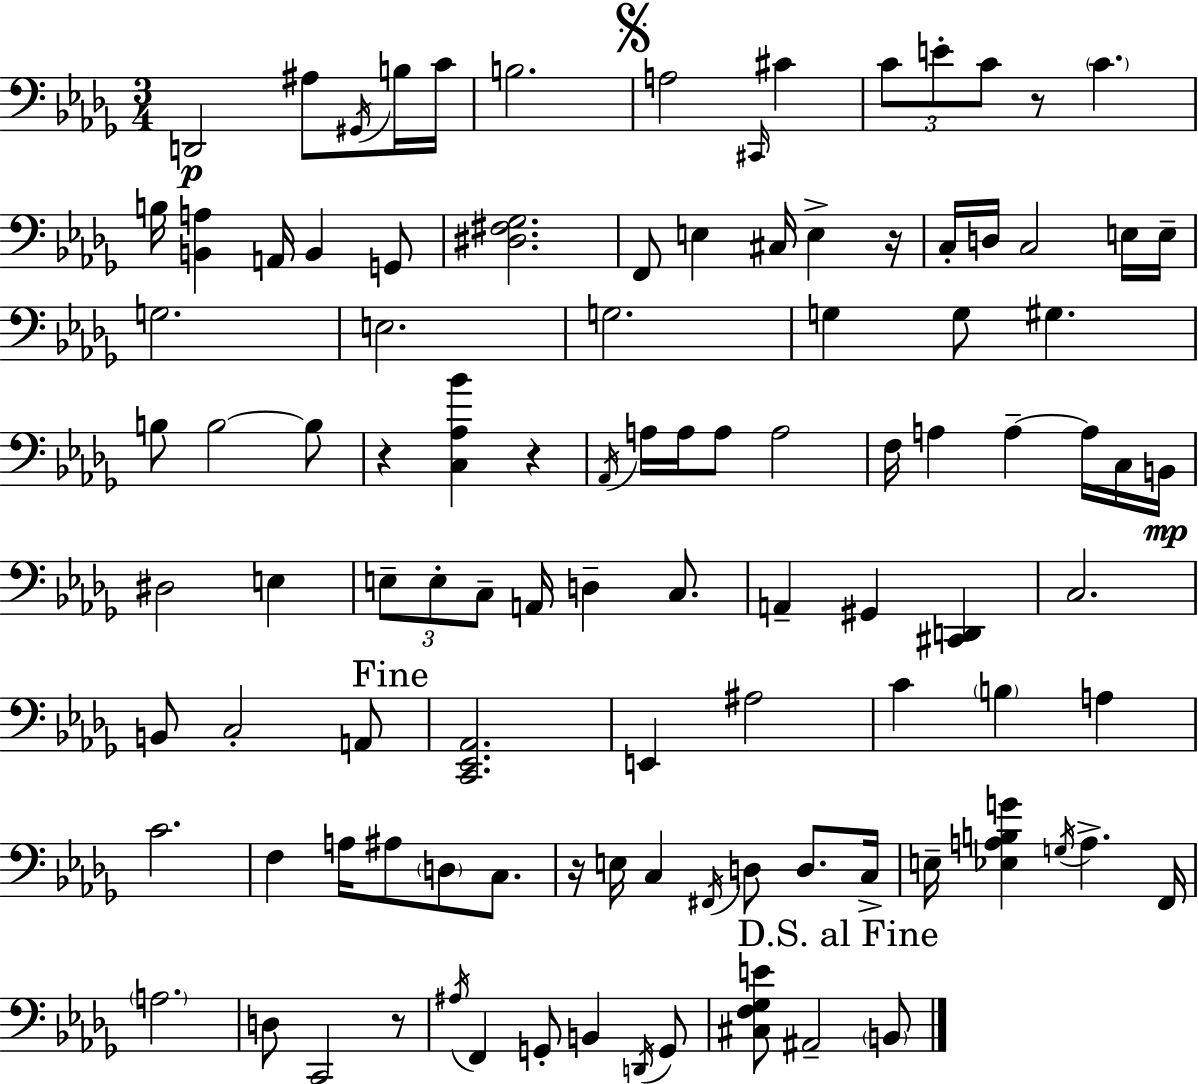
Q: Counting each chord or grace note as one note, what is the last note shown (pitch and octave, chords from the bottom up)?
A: B2